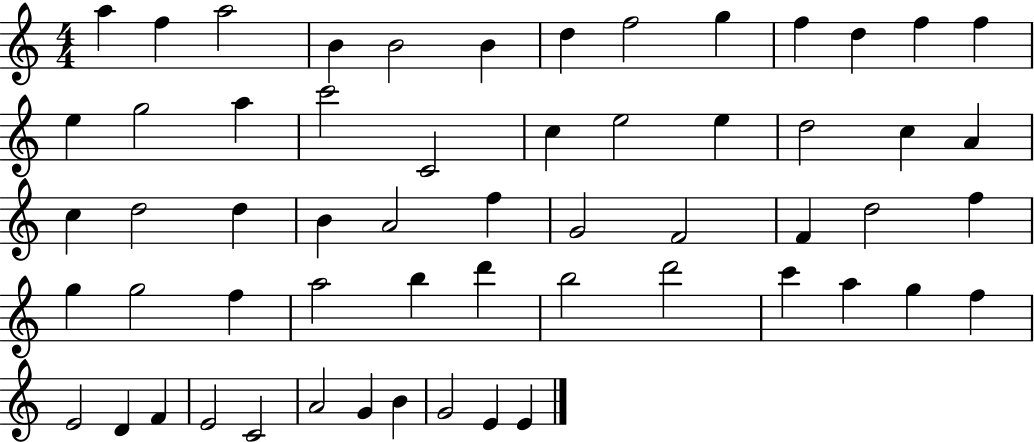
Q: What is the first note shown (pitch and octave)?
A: A5